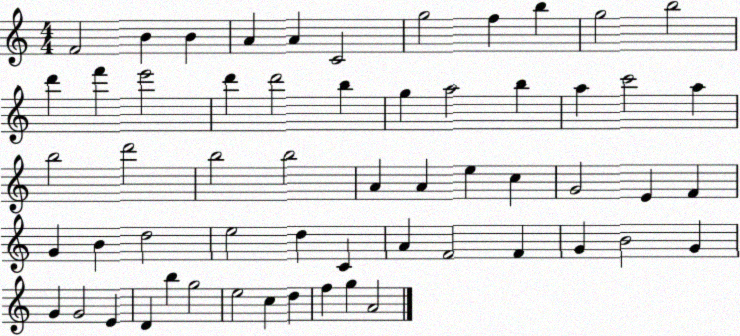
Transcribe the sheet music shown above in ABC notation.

X:1
T:
M:4/4
L:1/8
K:C
F4 B2 B2 | A2 A2 C4 | g4 f2 b2 | g4 b4 |
d'2 f'2 e'4 | d'2 d'4 b2 | g2 a4 b2 | a2 c'4 a2 |
b4 d'4 | b4 b4 | A2 A2 e2 c2 | G4 E2 F2 |
G2 B2 d4 | e4 d2 C2 | A2 F4 F2 | G2 B4 G2 |
G2 G4 E2 | D2 b2 g4 | e4 c2 d2 | f2 g2 A4 |]